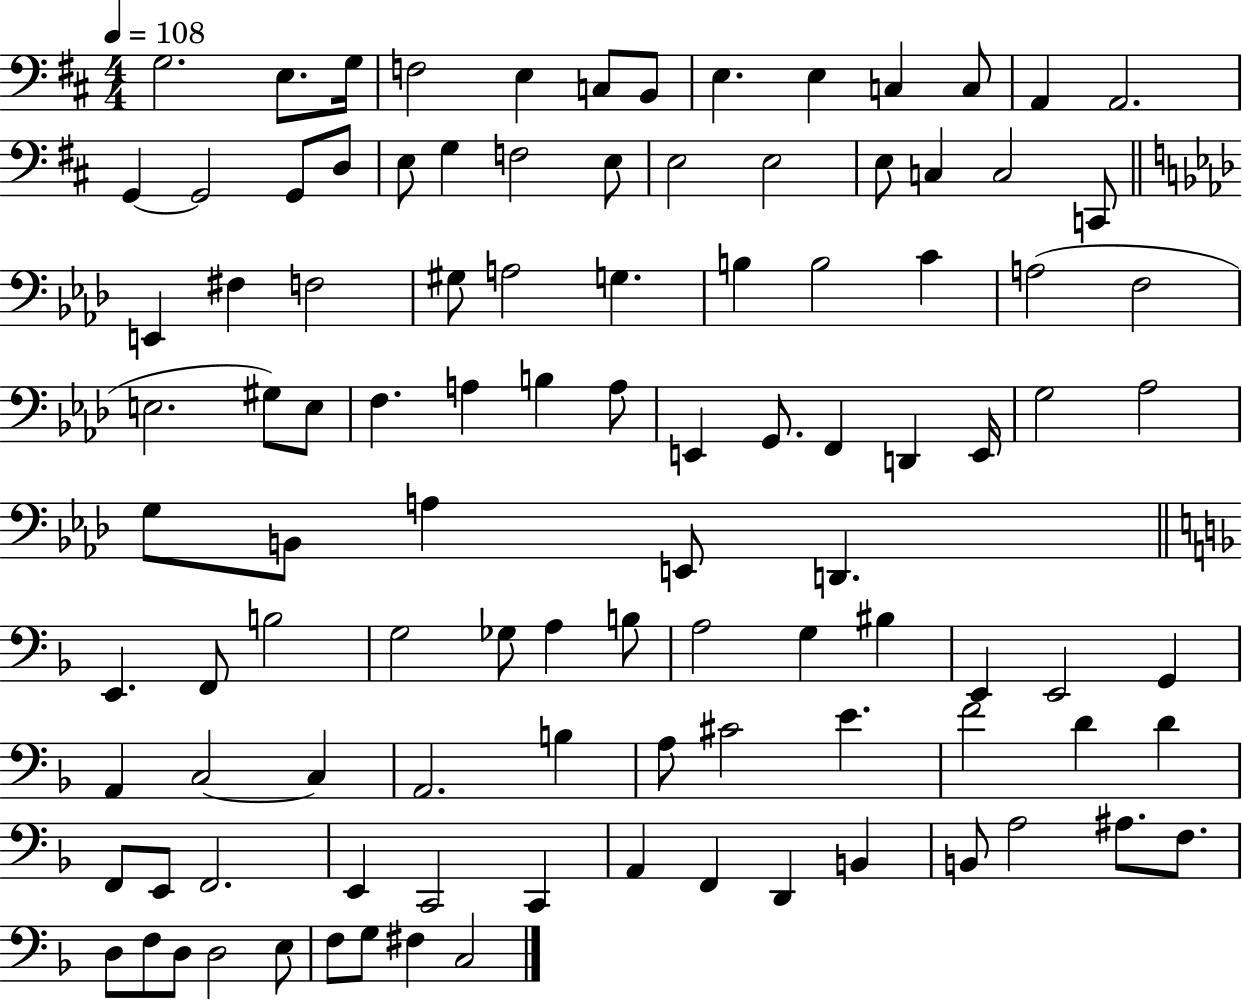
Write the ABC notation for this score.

X:1
T:
M:4/4
L:1/8
Q:1/4=108
K:D clef=bass
G,6 E,3/2 G,/2 | =F,4 E,2 =C, B,, | E,3 E,2 =C,2 =C, | A,,2 A,,6 |
G,,2- G,,4 G,, D, | E, G,2 =F,4 E, | E,4 E,4 | E, =C,2 =C,4 =C,, ||
K:Fm clef=bass
=E,,2 ^F,2 =F,4 | ^G, =A,4 =G,3 | =B,2 =B,4 C2 | (=A,4 F,4 |
=E,6 ^G,) =E, | F,3 =A,2 =B,2 =A, | =E,,2 G,,3/2 F,,2 =D,,2 =E,,/2 | G,4 A,4 |
G, =B,, =A,2 =E,, =D,,3 ||
K:Dm clef=bass
E,,3 F,, =B,4 | G,4 _G, A,2 =B, | A,4 G,2 ^B,2 | E,,2 E,,4 G,,2 |
A,,2 C,4- C,2 | A,,6 =B,2 | A, ^C4 E3 | F4 D2 D2 |
F,, E,, F,,6 | E,,2 C,,4 C,,2 | A,,2 F,,2 D,,2 =B,,2 | =B,, A,4 ^A,3/2 F,3/2 |
D, F, D, D,4 E, | F, G, ^F,2 C,4 |]